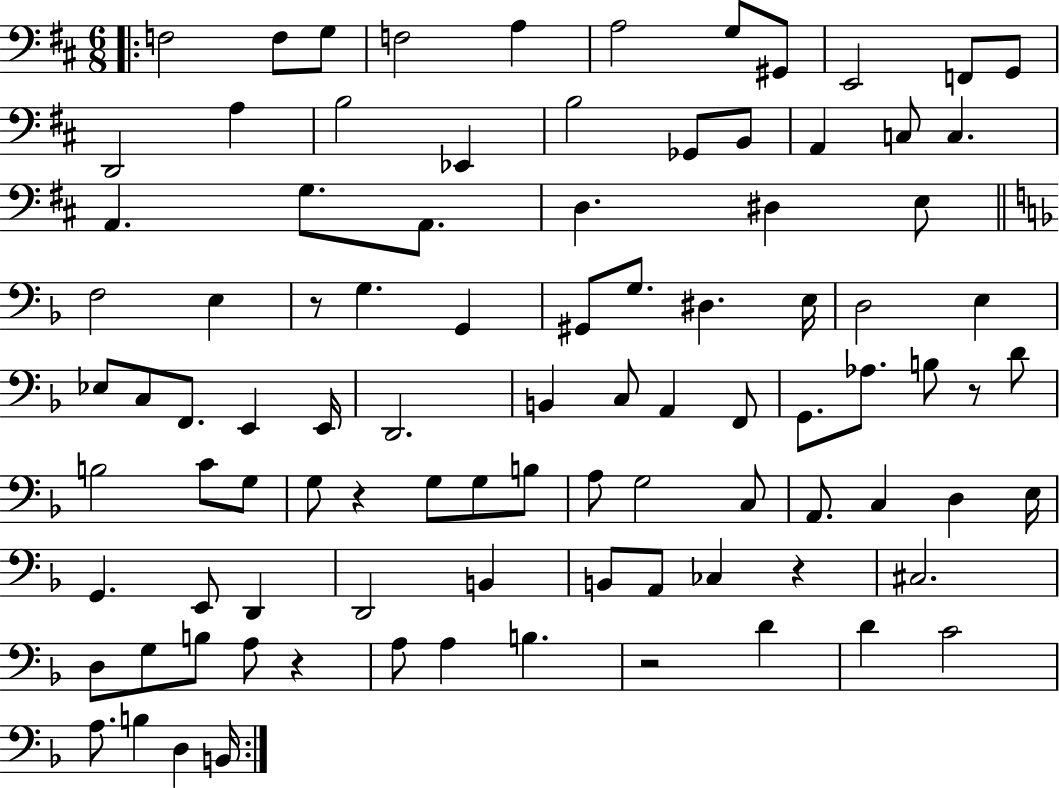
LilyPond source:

{
  \clef bass
  \numericTimeSignature
  \time 6/8
  \key d \major
  \repeat volta 2 { \bar ".|:" f2 f8 g8 | f2 a4 | a2 g8 gis,8 | e,2 f,8 g,8 | \break d,2 a4 | b2 ees,4 | b2 ges,8 b,8 | a,4 c8 c4. | \break a,4. g8. a,8. | d4. dis4 e8 | \bar "||" \break \key d \minor f2 e4 | r8 g4. g,4 | gis,8 g8. dis4. e16 | d2 e4 | \break ees8 c8 f,8. e,4 e,16 | d,2. | b,4 c8 a,4 f,8 | g,8. aes8. b8 r8 d'8 | \break b2 c'8 g8 | g8 r4 g8 g8 b8 | a8 g2 c8 | a,8. c4 d4 e16 | \break g,4. e,8 d,4 | d,2 b,4 | b,8 a,8 ces4 r4 | cis2. | \break d8 g8 b8 a8 r4 | a8 a4 b4. | r2 d'4 | d'4 c'2 | \break a8. b4 d4 b,16 | }
}